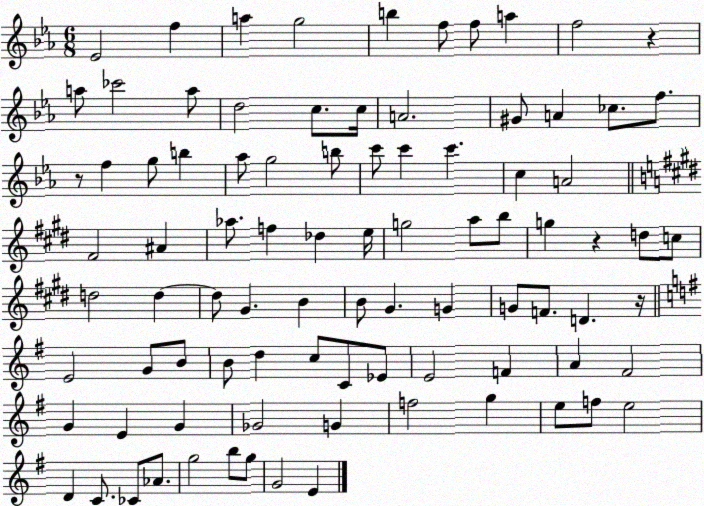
X:1
T:
M:6/8
L:1/8
K:Eb
E4 f2 | =a2 g4 | =b2 f f =a2 | f4 z2 |
=a _c'4 =a | d4 c3/2 c/2 | =A6 | ^G =A2 _c3/2 f3/2 |
z f2 g =b2 | a g4 =b | c' c'2 c'3 | c2 =A4 ||
K:E
F4 ^A2 | _a3/2 =f2 _d2 e/2 | =g4 a b | =g2 z2 =d =c |
=d4 =d2- | =d G3 B2 | B G3 =G2 | =G =F3/2 =D3 z/2 ||
K:G
E4 G B | B d2 c C _E | E4 =F2 | A2 F4 |
G2 E2 G2 | _G4 =G2 | =f4 g2 | e =f e4 |
D2 C3/2 _C _A3/2 | g4 b g | G4 E2 |]